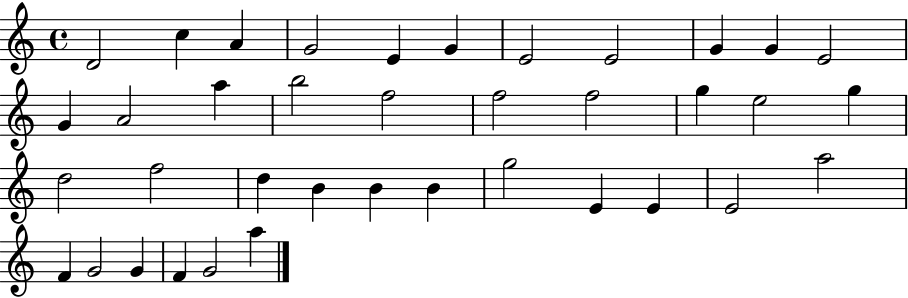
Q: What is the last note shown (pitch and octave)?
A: A5